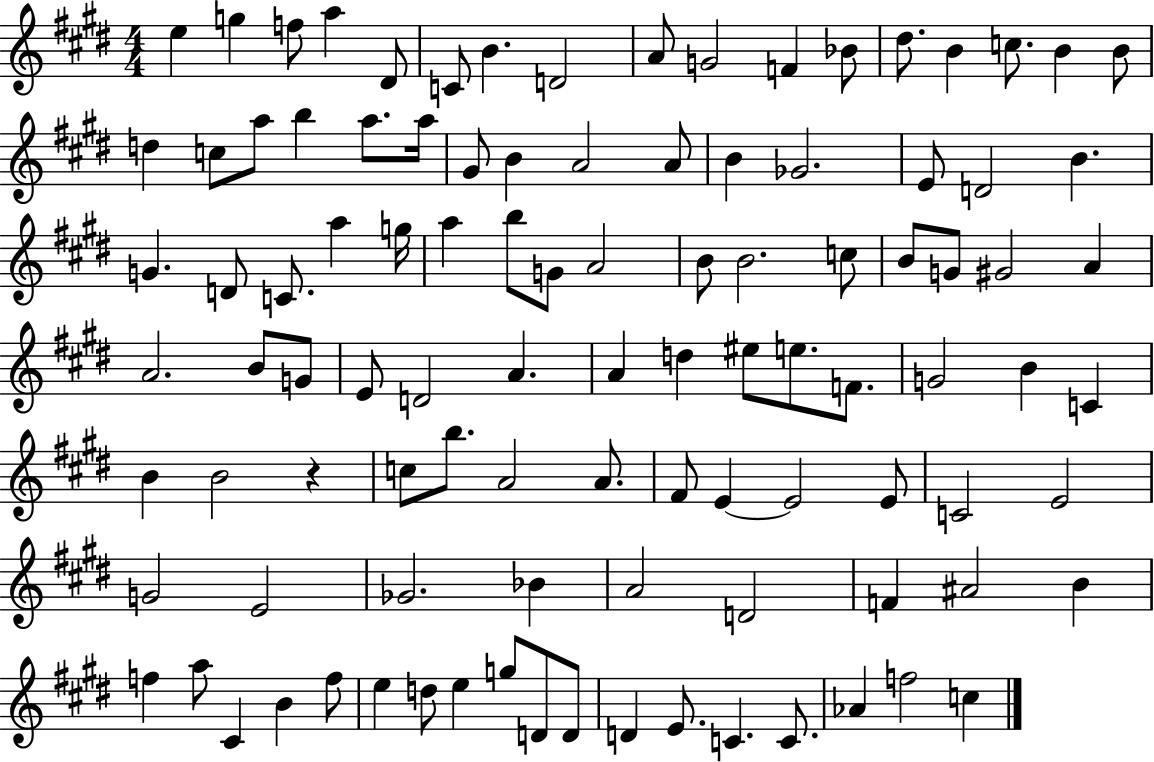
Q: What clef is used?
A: treble